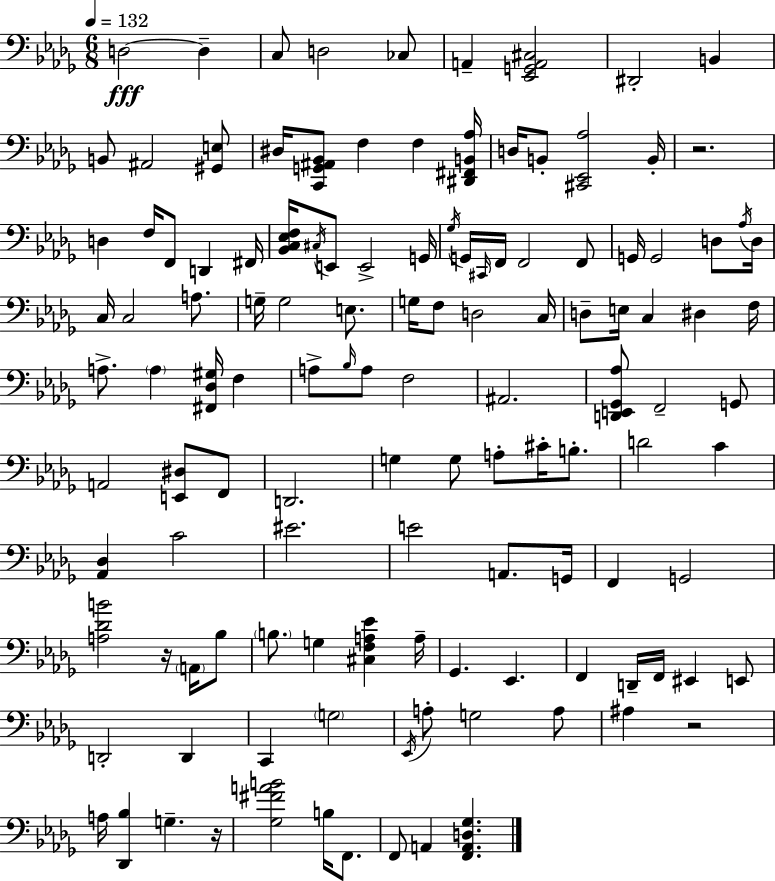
{
  \clef bass
  \numericTimeSignature
  \time 6/8
  \key bes \minor
  \tempo 4 = 132
  d2~\fff d4-- | c8 d2 ces8 | a,4-- <ees, g, a, cis>2 | dis,2-. b,4 | \break b,8 ais,2 <gis, e>8 | dis16 <c, g, ais, bes,>8 f4 f4 <dis, fis, b, aes>16 | d16 b,8-. <cis, ees, aes>2 b,16-. | r2. | \break d4 f16 f,8 d,4 fis,16 | <bes, c ees f>16 \acciaccatura { cis16 } e,8 e,2-> g,16 | \acciaccatura { ges16 } g,16 \grace { cis,16 } f,16 f,2 f,8 | g,16 g,2 d8 \acciaccatura { aes16 } d16 | \break c16 c2 a8. | g16-- g2 e8. | g16 f8 d2 c16 | d8-- e16 c4 dis4 f16 | \break a8.-> \parenthesize a4 <fis, des gis>16 f4 | a8-> \grace { bes16 } a8 f2 | ais,2. | <d, e, ges, aes>8 f,2-- g,8 | \break a,2 <e, dis>8 f,8 | d,2. | g4 g8 a8-. cis'16-. b8.-. | d'2 c'4 | \break <aes, des>4 c'2 | eis'2. | e'2 a,8. g,16 | f,4 g,2 | \break <a des' b'>2 r16 \parenthesize a,16 bes8 | \parenthesize b8. g4 <cis f a ees'>4 a16-- | ges,4. ees,4. | f,4 d,16-- f,16 eis,4 e,8 | \break d,2-. d,4 | c,4 \parenthesize g2 | \acciaccatura { ees,16 } a8-. g2 a8 | ais4 r2 | \break a16 <des, bes>4 g4.-- r16 | <ges fis' a' b'>2 b16 f,8. | f,8 a,4 <f, a, d ges>4. | \bar "|."
}